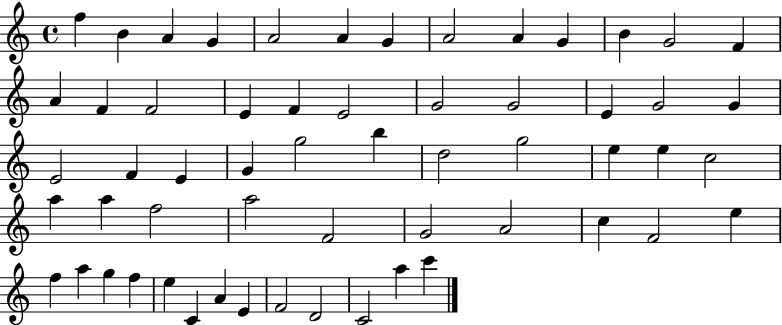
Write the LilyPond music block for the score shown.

{
  \clef treble
  \time 4/4
  \defaultTimeSignature
  \key c \major
  f''4 b'4 a'4 g'4 | a'2 a'4 g'4 | a'2 a'4 g'4 | b'4 g'2 f'4 | \break a'4 f'4 f'2 | e'4 f'4 e'2 | g'2 g'2 | e'4 g'2 g'4 | \break e'2 f'4 e'4 | g'4 g''2 b''4 | d''2 g''2 | e''4 e''4 c''2 | \break a''4 a''4 f''2 | a''2 f'2 | g'2 a'2 | c''4 f'2 e''4 | \break f''4 a''4 g''4 f''4 | e''4 c'4 a'4 e'4 | f'2 d'2 | c'2 a''4 c'''4 | \break \bar "|."
}